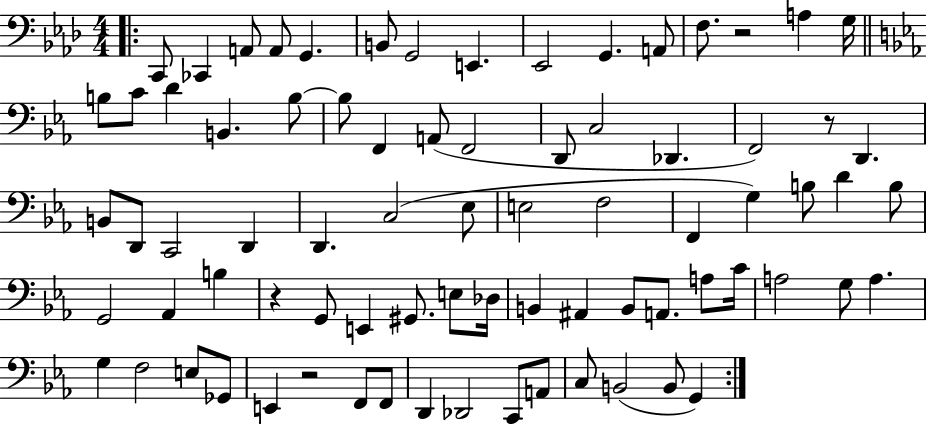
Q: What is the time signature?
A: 4/4